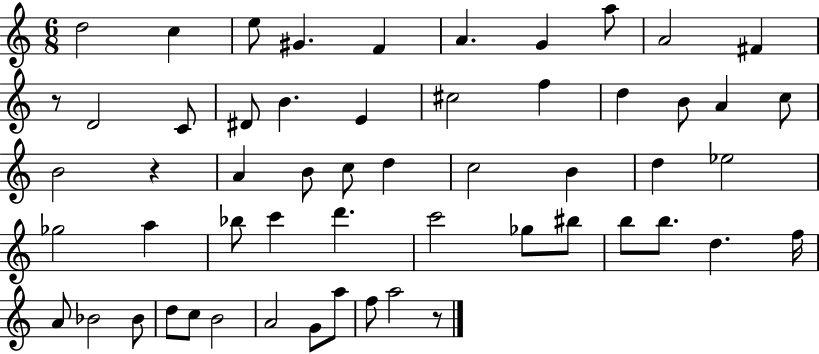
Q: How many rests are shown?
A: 3